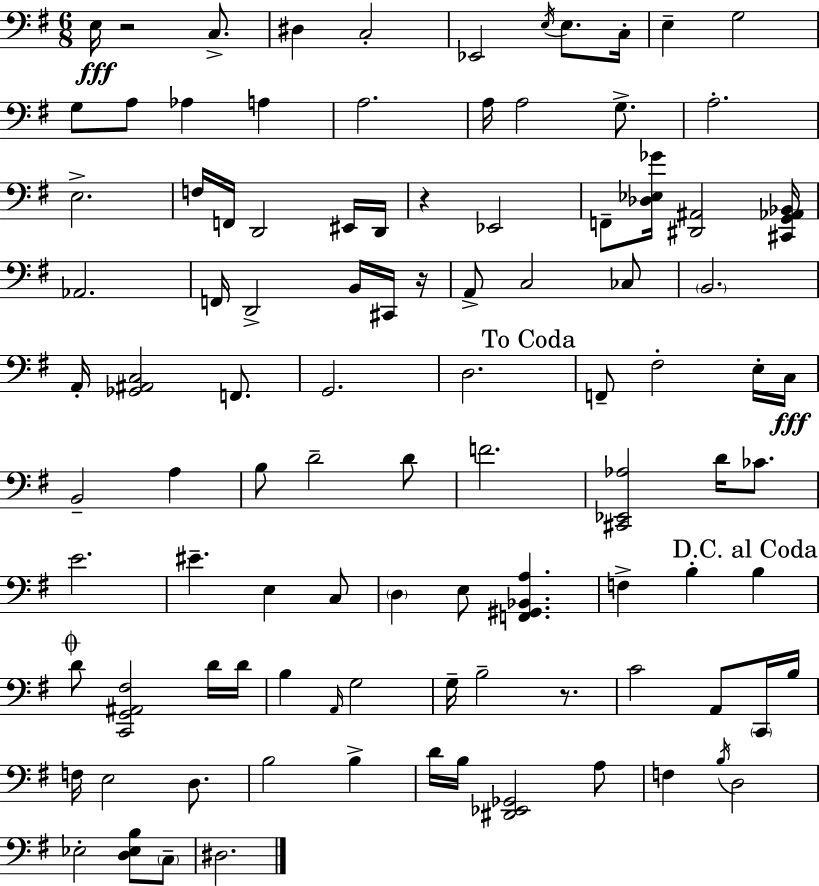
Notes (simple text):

E3/s R/h C3/e. D#3/q C3/h Eb2/h {E3/s} E3/e. C3/s E3/q G3/h G3/e A3/e Ab3/q A3/q A3/h. A3/s A3/h G3/e. A3/h. E3/h. F3/s F2/s D2/h E#2/s D2/s R/q Eb2/h F2/e [Db3,Eb3,Gb4]/s [D#2,A#2]/h [C#2,G2,Ab2,Bb2]/s Ab2/h. F2/s D2/h B2/s C#2/s R/s A2/e C3/h Cb3/e B2/h. A2/s [Gb2,A#2,C3]/h F2/e. G2/h. D3/h. F2/e F#3/h E3/s C3/s B2/h A3/q B3/e D4/h D4/e F4/h. [C#2,Eb2,Ab3]/h D4/s Cb4/e. E4/h. E#4/q. E3/q C3/e D3/q E3/e [F2,G#2,Bb2,A3]/q. F3/q B3/q B3/q D4/e [C2,G2,A#2,F#3]/h D4/s D4/s B3/q {A2/s} G3/h G3/s B3/h R/e. C4/h A2/e C2/s B3/s F3/s E3/h D3/e. B3/h B3/q D4/s B3/s [D#2,Eb2,Gb2]/h A3/e F3/q {B3/s} D3/h Eb3/h [D3,Eb3,B3]/e C3/e D#3/h.